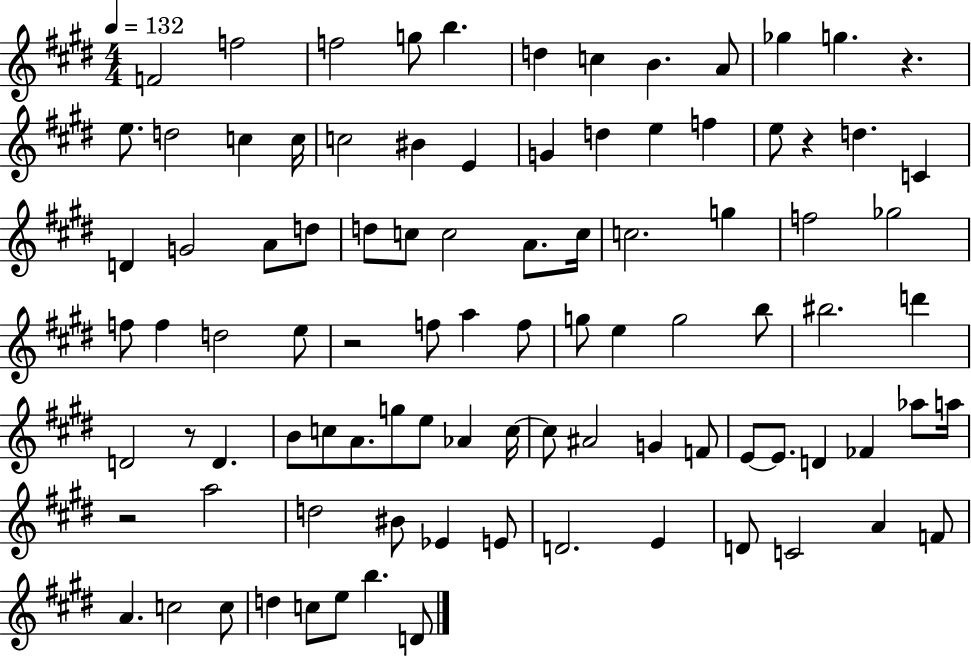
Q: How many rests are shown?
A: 5